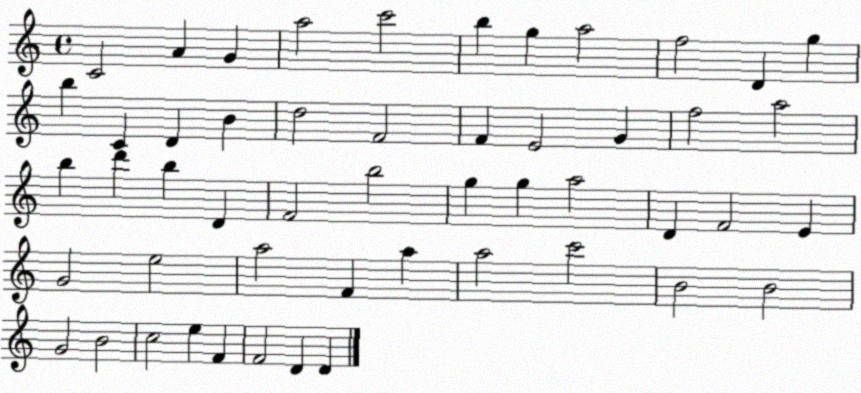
X:1
T:
M:C
L:1/8
K:C
C4 A2 G2 | a4 c'4 | b2 g2 a4 | f4 D2 g2 |
b2 C2 D2 B2 | d4 F4 | F2 E4 G2 | f4 a4 |
b2 d'2 b2 D2 | F4 b4 | g2 g2 a4 | D2 F4 E2 |
G4 e4 | a4 F2 a2 | a4 c'4 | B4 B4 |
G4 B4 | c4 e2 F2 | F4 D2 D2 |]